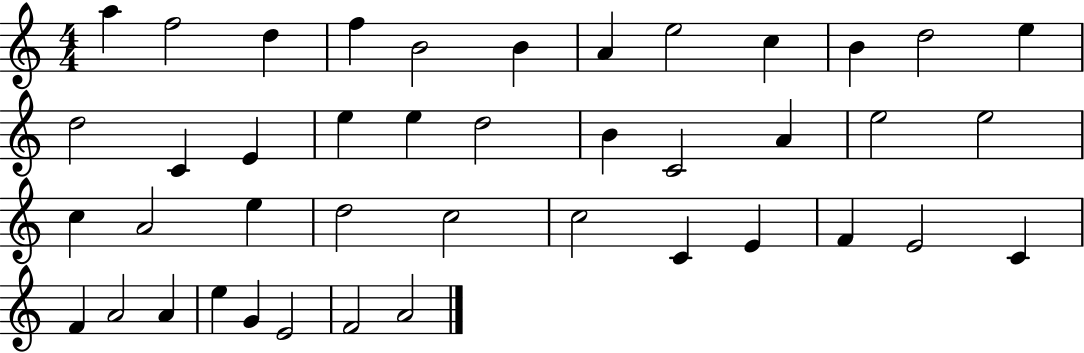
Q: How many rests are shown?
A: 0